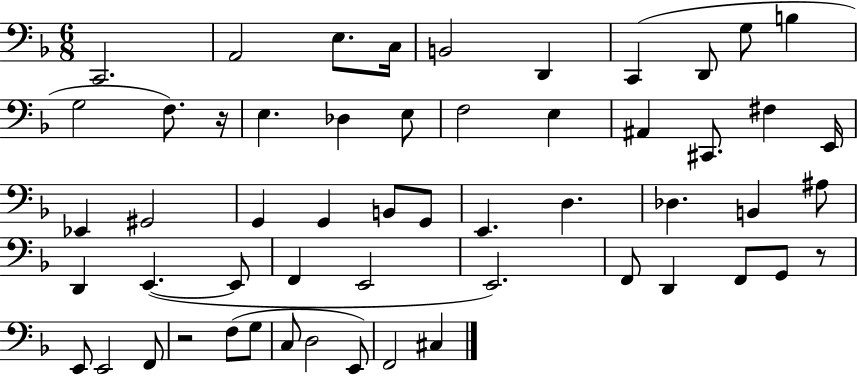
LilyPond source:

{
  \clef bass
  \numericTimeSignature
  \time 6/8
  \key f \major
  c,2. | a,2 e8. c16 | b,2 d,4 | c,4( d,8 g8 b4 | \break g2 f8.) r16 | e4. des4 e8 | f2 e4 | ais,4 cis,8. fis4 e,16 | \break ees,4 gis,2 | g,4 g,4 b,8 g,8 | e,4. d4. | des4. b,4 ais8 | \break d,4 e,4.~( e,8 | f,4 e,2 | e,2.) | f,8 d,4 f,8 g,8 r8 | \break e,8 e,2 f,8 | r2 f8( g8 | c8 d2 e,8) | f,2 cis4 | \break \bar "|."
}